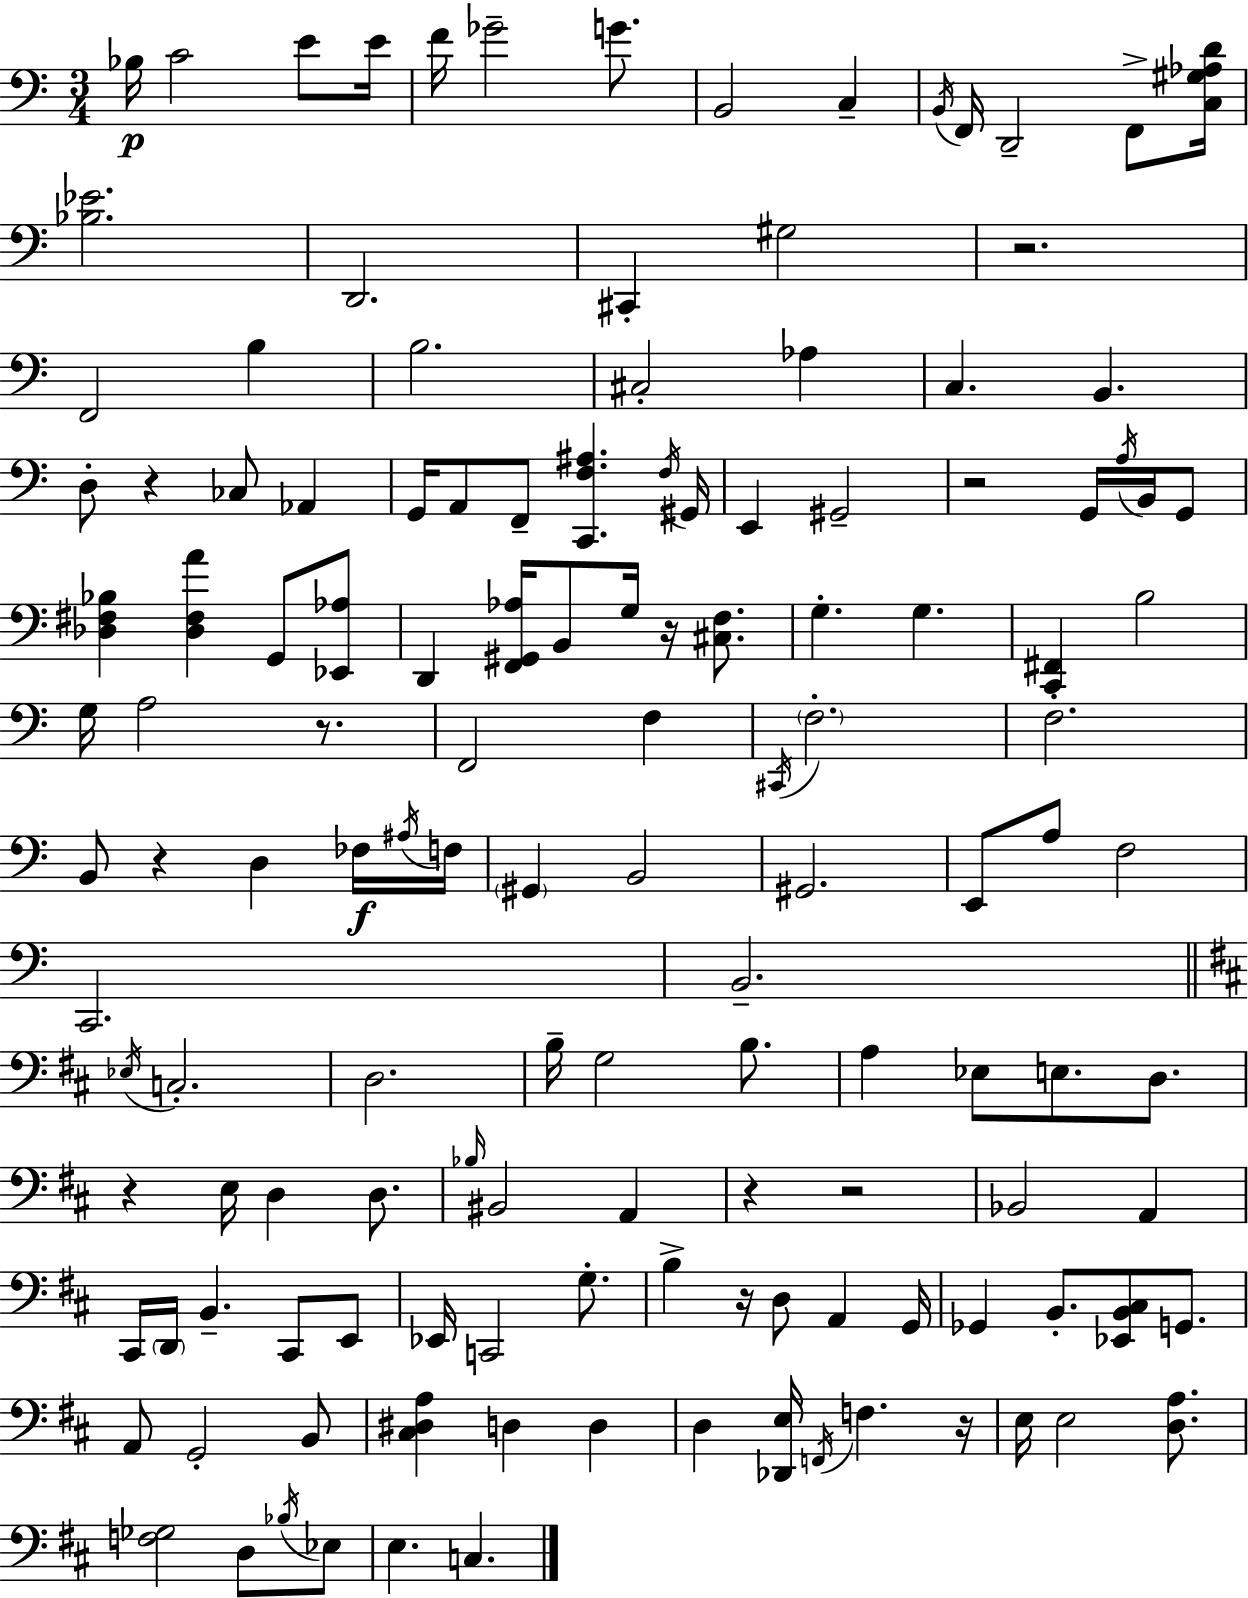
Bb3/s C4/h E4/e E4/s F4/s Gb4/h G4/e. B2/h C3/q {B2/s} F2/s D2/h F2/e [C3,G#3,Ab3,D4]/s [Bb3,Eb4]/h. D2/h. C#2/q G#3/h R/h. F2/h B3/q B3/h. C#3/h Ab3/q C3/q. B2/q. D3/e R/q Cb3/e Ab2/q G2/s A2/e F2/e [C2,F3,A#3]/q. {F3/s} G#2/s E2/q G#2/h R/h G2/s {A3/s} B2/s G2/e [Db3,F#3,Bb3]/q [Db3,F#3,A4]/q G2/e [Eb2,Ab3]/e D2/q [F2,G#2,Ab3]/s B2/e G3/s R/s [C#3,F3]/e. G3/q. G3/q. [C2,F#2]/q B3/h G3/s A3/h R/e. F2/h F3/q {C#2/s} F3/h. F3/h. B2/e R/q D3/q Fb3/s {A#3/s} F3/s G#2/q B2/h G#2/h. E2/e A3/e F3/h C2/h. B2/h. {Eb3/s} C3/h. D3/h. B3/s G3/h B3/e. A3/q Eb3/e E3/e. D3/e. R/q E3/s D3/q D3/e. {Bb3/s} B#2/h A2/q R/q R/h Bb2/h A2/q C#2/s D2/s B2/q. C#2/e E2/e Eb2/s C2/h G3/e. B3/q R/s D3/e A2/q G2/s Gb2/q B2/e. [Eb2,B2,C#3]/e G2/e. A2/e G2/h B2/e [C#3,D#3,A3]/q D3/q D3/q D3/q [Db2,E3]/s {F2/s} F3/q. R/s E3/s E3/h [D3,A3]/e. [F3,Gb3]/h D3/e {Bb3/s} Eb3/e E3/q. C3/q.